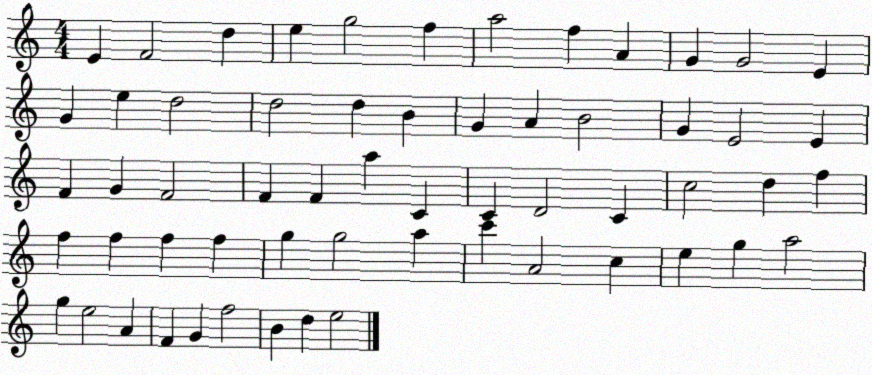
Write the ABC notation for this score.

X:1
T:
M:4/4
L:1/8
K:C
E2 F4 d2 | e2 g4 f2 | a4 f2 A2 | G2 G4 E2 |
G2 e2 d4 | d4 d2 B2 | G2 A2 B4 | G2 E4 E2 |
F2 G2 F4 | F2 F2 a2 C2 | C2 D4 C2 | c4 d2 f2 |
f2 f2 f2 f2 | g2 g4 a2 | c'2 A4 c2 | e2 g2 a4 |
g2 e4 A2 | F2 G2 f4 | B2 d2 e4 |]